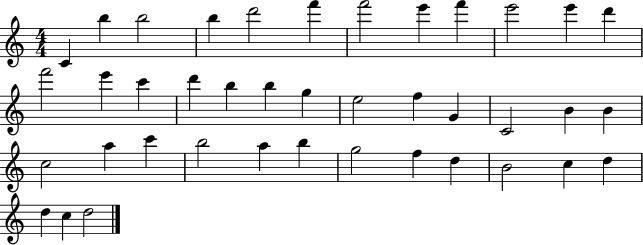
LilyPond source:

{
  \clef treble
  \numericTimeSignature
  \time 4/4
  \key c \major
  c'4 b''4 b''2 | b''4 d'''2 f'''4 | f'''2 e'''4 f'''4 | e'''2 e'''4 d'''4 | \break f'''2 e'''4 c'''4 | d'''4 b''4 b''4 g''4 | e''2 f''4 g'4 | c'2 b'4 b'4 | \break c''2 a''4 c'''4 | b''2 a''4 b''4 | g''2 f''4 d''4 | b'2 c''4 d''4 | \break d''4 c''4 d''2 | \bar "|."
}